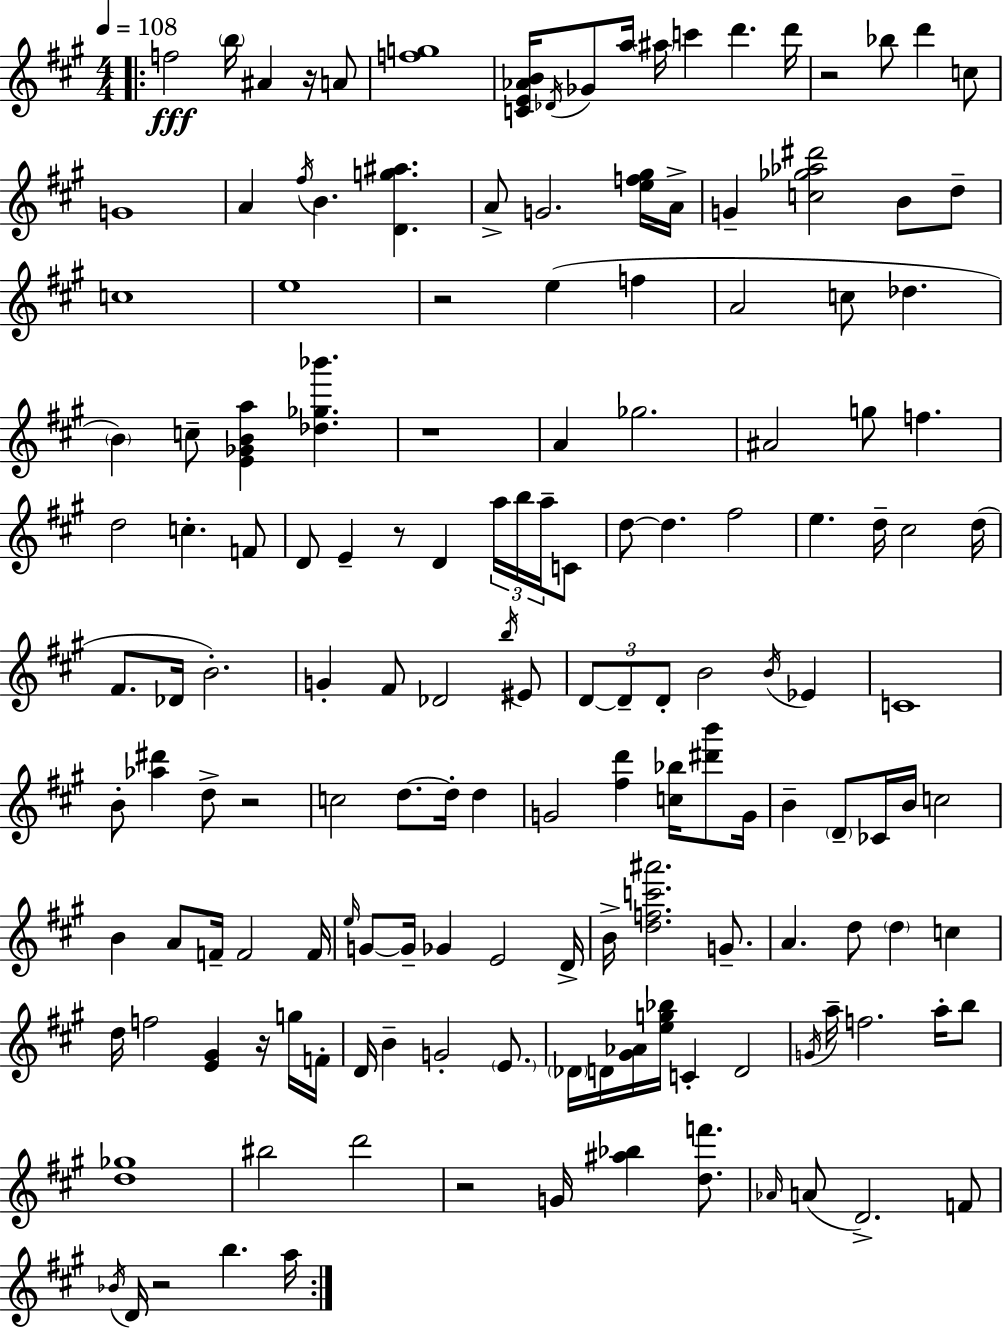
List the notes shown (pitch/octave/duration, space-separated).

F5/h B5/s A#4/q R/s A4/e [F5,G5]/w [C4,E4,Ab4,B4]/s {Db4/s} Gb4/e A5/s A#5/s C6/q D6/q. D6/s R/h Bb5/e D6/q C5/e G4/w A4/q {F#5/s} B4/q. [D4,G5,A#5]/q. A4/e G4/h. [E5,F5,G#5]/s A4/s G4/q [C5,Gb5,Ab5,D#6]/h B4/e D5/e C5/w E5/w R/h E5/q F5/q A4/h C5/e Db5/q. B4/q C5/e [E4,Gb4,B4,A5]/q [Db5,Gb5,Bb6]/q. R/w A4/q Gb5/h. A#4/h G5/e F5/q. D5/h C5/q. F4/e D4/e E4/q R/e D4/q 3(A5/s B5/s A5/s) C4/e D5/e D5/q. F#5/h E5/q. D5/s C#5/h D5/s F#4/e. Db4/s B4/h. G4/q F#4/e Db4/h {B5/s} E#4/e 3(D4/e D4/e D4/e) B4/h {B4/s} Eb4/q C4/w B4/e [Ab5,D#6]/q D5/e R/h C5/h D5/e. D5/s D5/q G4/h [F#5,D6]/q [C5,Bb5]/s [D#6,B6]/e G4/s B4/q D4/e Cb4/s B4/s C5/h B4/q A4/e F4/s F4/h F4/s {E5/s} G4/e G4/s Gb4/q E4/h D4/s B4/s [D5,F5,C6,A#6]/h. G4/e. A4/q. D5/e D5/q C5/q D5/s F5/h [E4,G#4]/q R/s G5/s F4/s D4/s B4/q G4/h E4/e. Db4/s D4/s [G#4,Ab4]/s [E5,G5,Bb5]/s C4/q D4/h {G4/s} A5/s F5/h. A5/s B5/e [D5,Gb5]/w B#5/h D6/h R/h G4/s [A#5,Bb5]/q [D5,F6]/e. {Ab4/s} A4/e D4/h. F4/e {Bb4/s} D4/s R/h B5/q. A5/s